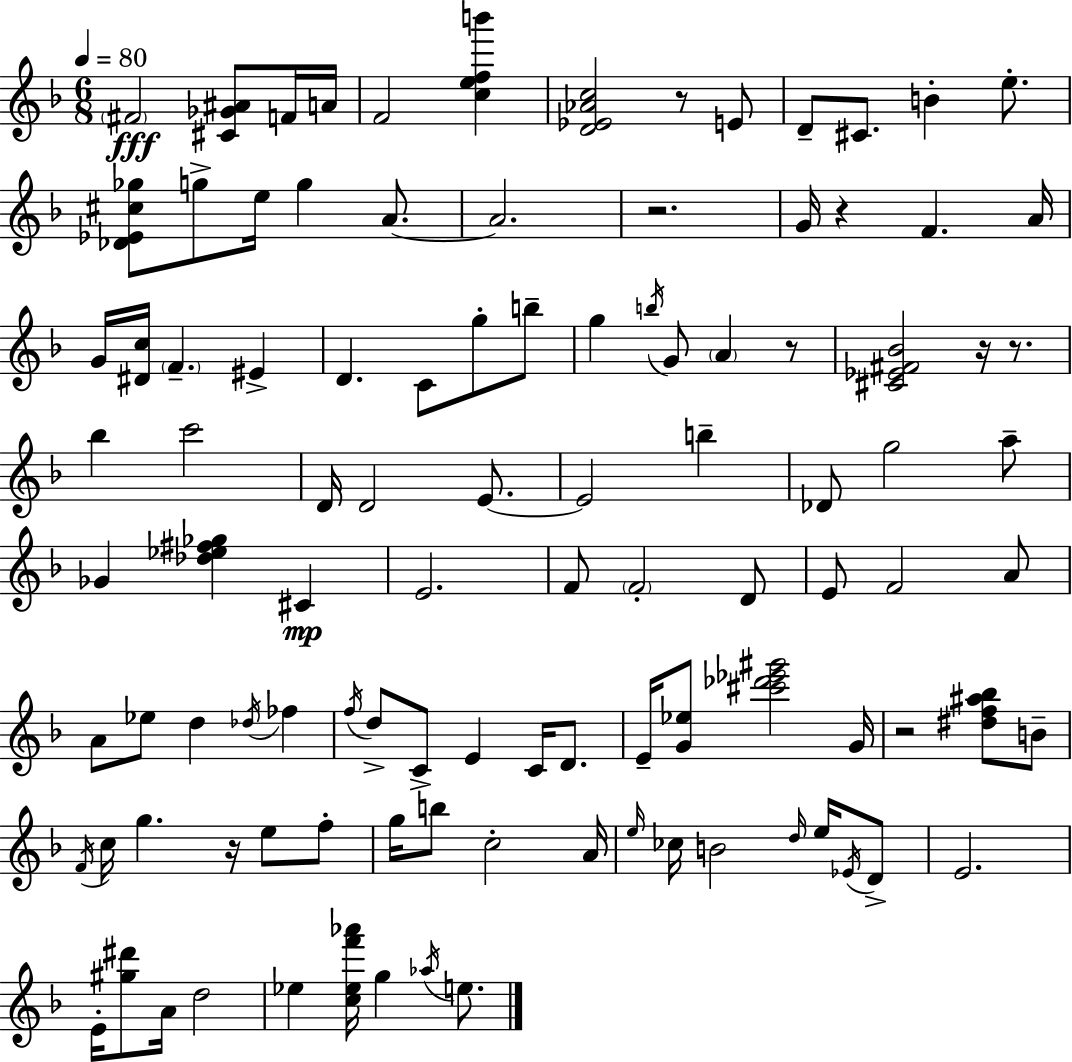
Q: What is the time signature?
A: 6/8